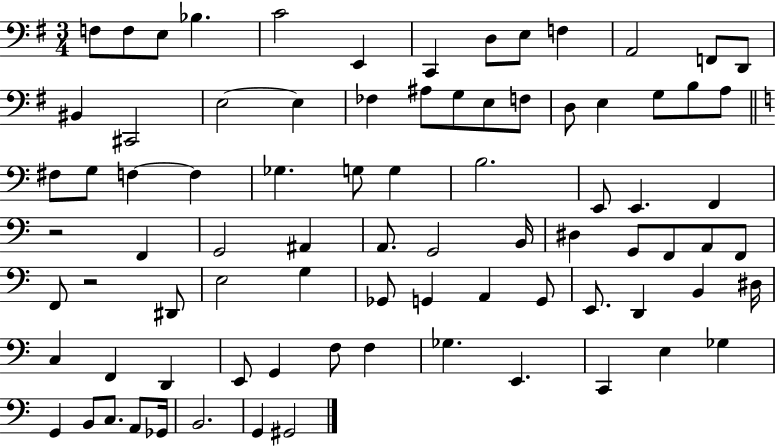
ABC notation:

X:1
T:
M:3/4
L:1/8
K:G clef=bass
=F, =F, E, _B,3 | C4 E,,2 | C,,2 D, E, =F,2 | A,,4 =F,, D,, |
^B,,2 ^C,,4 | E,4- E,2 | _F,2 ^A, G, E, =F, | D, E,2 G, B, A, ||
K:C clef=bass
^F, G, =F,2- =F,2 | _G,3 =G, =G,2 | B,6 | E,, E,,3 F,,2 |
z4 F,,2 | G,,4 ^A,,2 | A,,3/2 G,,4 B,,/2 | ^D,2 G,, F,, A,, F,, |
F,, z4 ^D,, | E,4 G,2 | _G,, =G,,2 A,,2 =G,, | E,,3/2 D,,2 B,,2 ^D,/2 |
C,2 F,,2 D,,2 | E,, G,,2 F, F,2 | _G,3 E,,3 | C,,2 E,2 _G,2 |
G,,2 B,, C,3/2 A,, _G,,/2 | B,,6 | G,,2 ^G,,4 |]